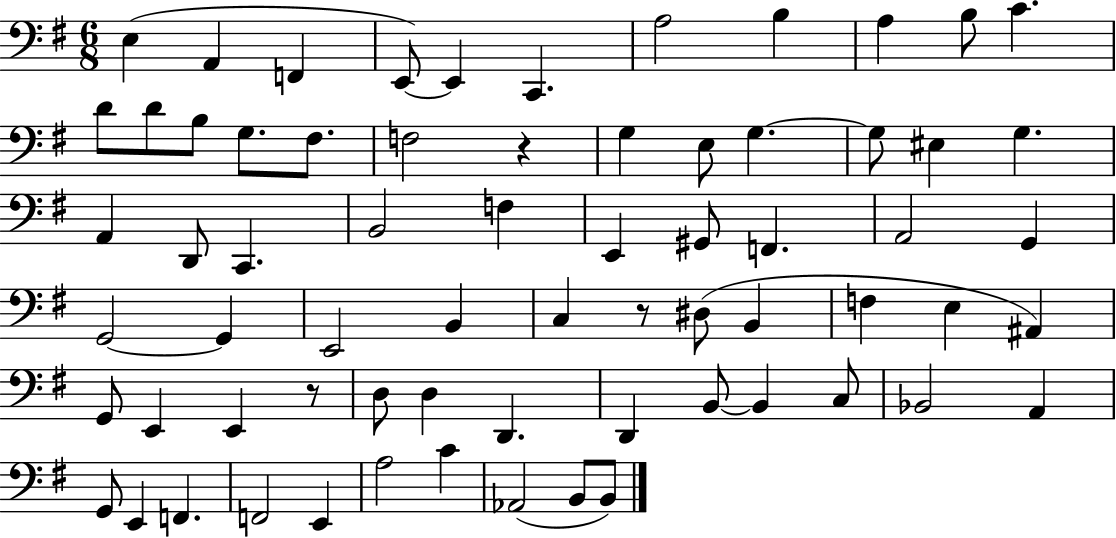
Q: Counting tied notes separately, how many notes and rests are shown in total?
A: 68